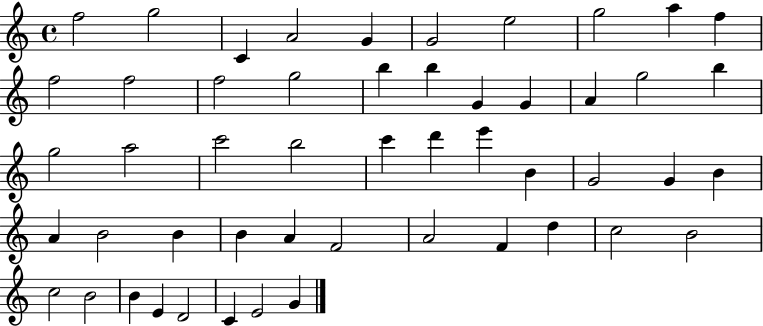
X:1
T:
M:C
L:1/8
K:C
f4 g4 | C2 A4 G2 | G4 e4 | g4 a2 f2 |
f4 f4 | f4 g4 | b2 b2 G2 G2 | A2 g4 b2 |
g4 a4 | c'4 b4 | c'2 d'2 e'2 B2 | G4 G2 B2 |
A2 B4 B2 | B2 A2 F4 | A4 F2 d2 | c4 B4 |
c4 B4 | B2 E2 D4 | C2 E4 G2 |]